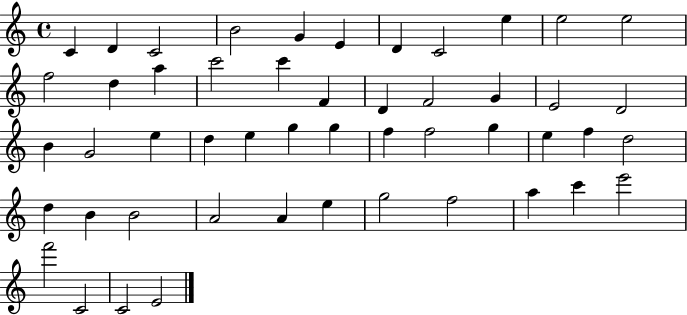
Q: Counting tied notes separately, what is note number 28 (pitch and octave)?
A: G5